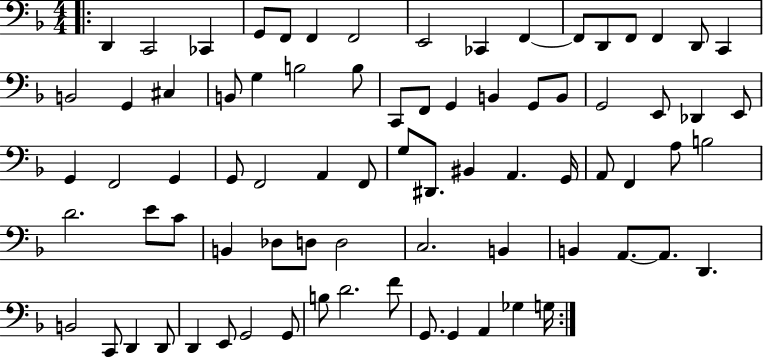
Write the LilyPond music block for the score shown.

{
  \clef bass
  \numericTimeSignature
  \time 4/4
  \key f \major
  \repeat volta 2 { \bar ".|:" d,4 c,2 ces,4 | g,8 f,8 f,4 f,2 | e,2 ces,4 f,4~ | f,8 d,8 f,8 f,4 d,8 c,4 | \break b,2 g,4 cis4 | b,8 g4 b2 b8 | c,8 f,8 g,4 b,4 g,8 b,8 | g,2 e,8 des,4 e,8 | \break g,4 f,2 g,4 | g,8 f,2 a,4 f,8 | g8 dis,8. bis,4 a,4. g,16 | a,8 f,4 a8 b2 | \break d'2. e'8 c'8 | b,4 des8 d8 d2 | c2. b,4 | b,4 a,8.~ a,8. d,4. | \break b,2 c,8 d,4 d,8 | d,4 e,8 g,2 g,8 | b8 d'2. f'8 | g,8. g,4 a,4 ges4 g16 | \break }
}